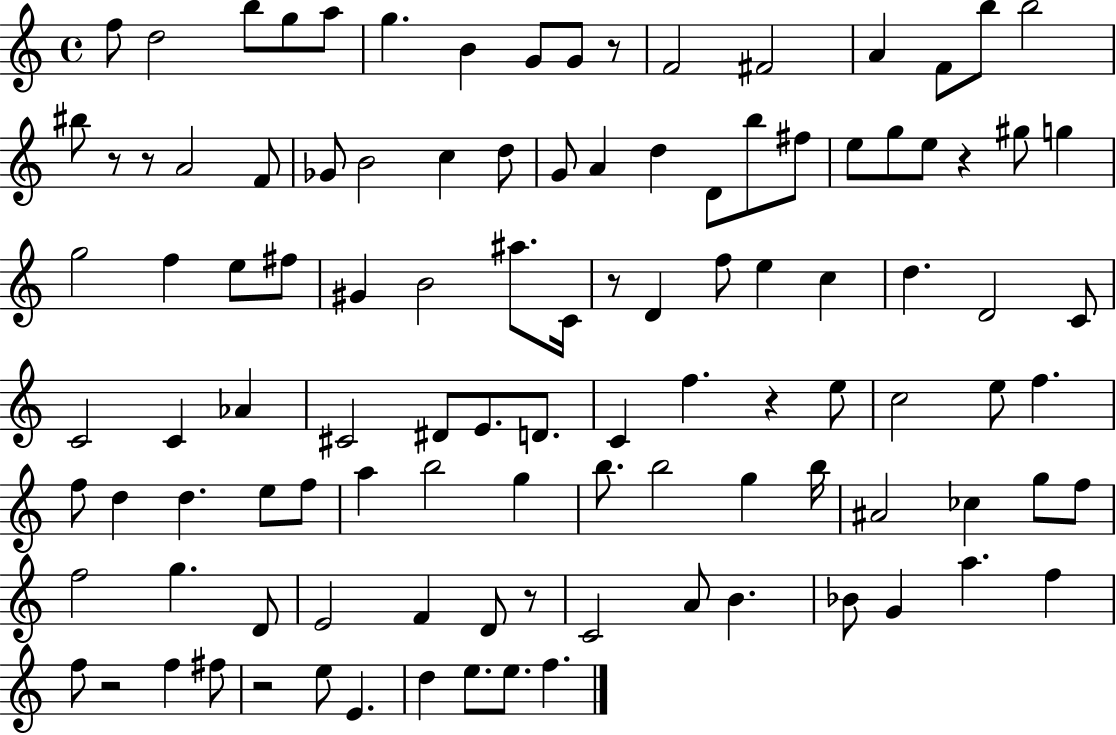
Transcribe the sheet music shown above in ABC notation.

X:1
T:
M:C
L:1/8
K:C
f d4 b g a | g3 B2 G G z | F4 ^F4 | A2 F b b4 |
^b z z A4 F | _G B4 c2 d | G A2 d2 D b ^f | e g e z2 ^g =g2 |
g4 f2 e ^f | ^G2 B4 ^a3/2 C/2 | z D2 f e2 c2 | d3 D4 C |
C4 C2 _A2 | ^C4 ^D E3/2 =D3/2 | C2 f3 z2 e | c4 e f3 |
f d2 d3 e f | a2 b4 g2 | b3/2 b4 g2 b/2 | ^A4 _c2 g f |
f4 g3 D | E4 F2 D z | C4 A B3 | _B G2 a3 f2 |
f z4 f2 ^f | z4 e E3 | d2 e3/2 e3/2 f3 |]